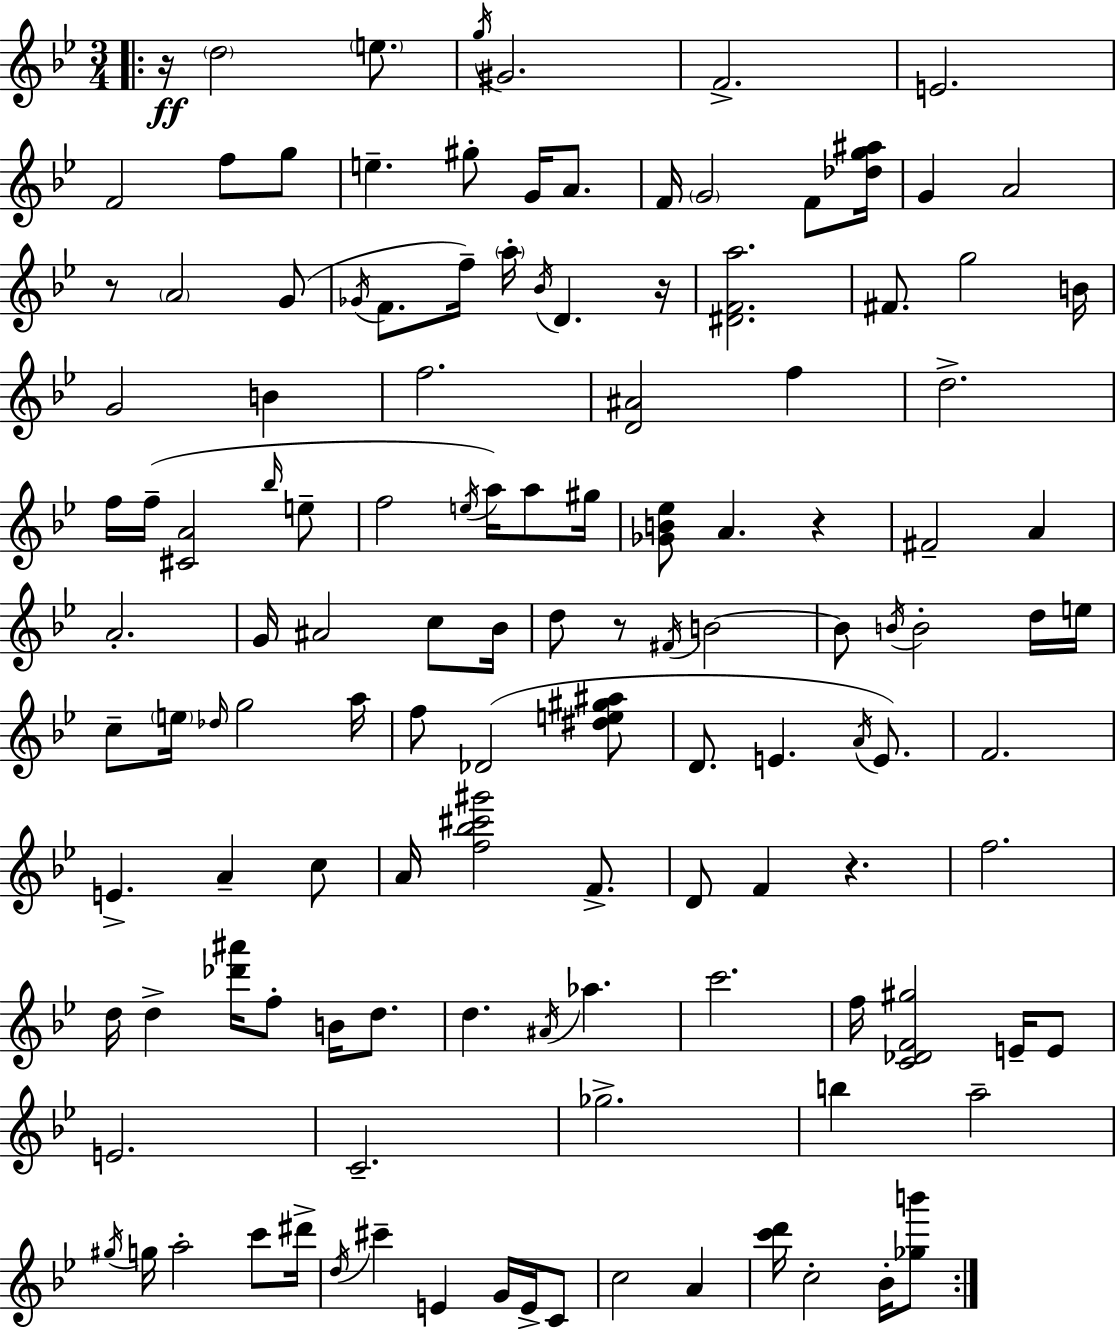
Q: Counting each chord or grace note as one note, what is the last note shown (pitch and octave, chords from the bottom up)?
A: [Gb5,B6]